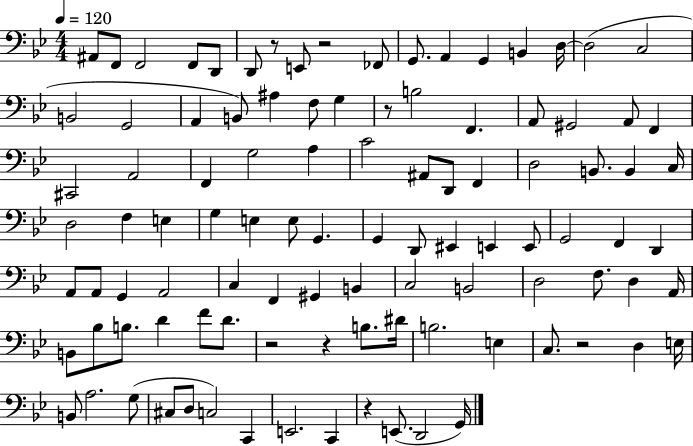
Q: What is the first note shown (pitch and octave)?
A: A#2